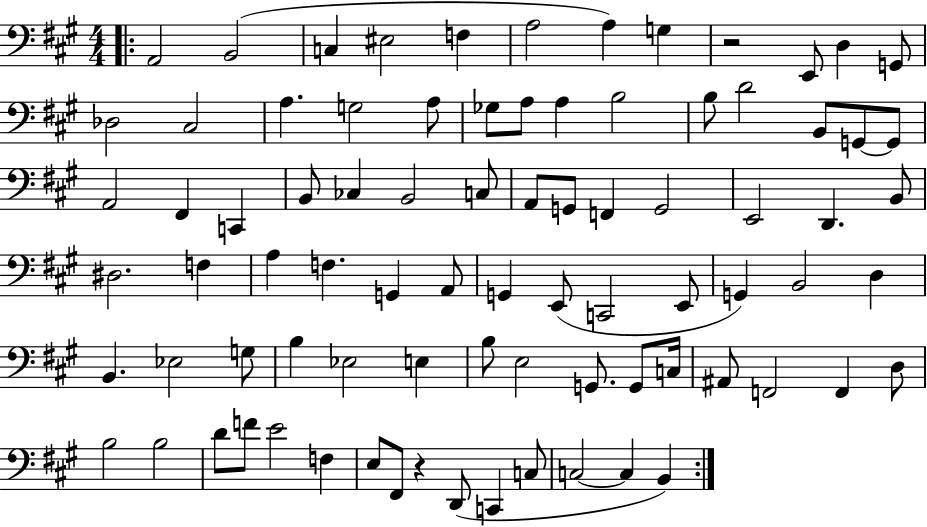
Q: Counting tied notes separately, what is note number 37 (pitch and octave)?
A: E2